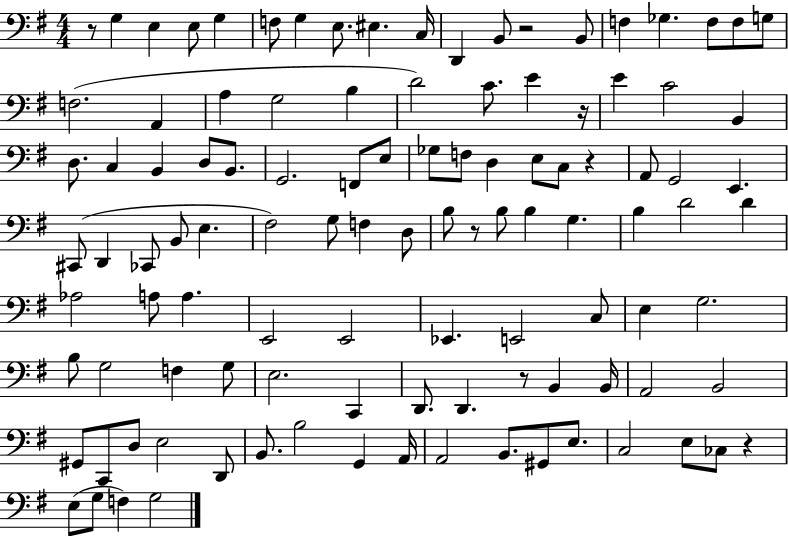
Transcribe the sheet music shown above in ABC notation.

X:1
T:
M:4/4
L:1/8
K:G clef=bass
z G,2 E,2 E, G,2 | =F, G,2 E,3/2 ^E,3 C,/2 | D,,2 B,, z4 B,, | =F,2 _G,3 =F, =F, =G, |
(=F,6 A,,2 | A,2 G,4 B,2 | D4) C3/2 E2 z/2 | E2 C4 B,,2 |
D,3/2 C,2 B,,2 D, B,,3/2 | G,,6 =F,, E, | _G, =F, D,2 E, C, z2 | A,, G,,4 E,,3 |
(^C,, D,,2 _C,, B,, E,3 | F,4) G, =F,2 D, | B, z B, B,2 G,3 | B,2 D4 D2 |
_A,4 =A, =A,3 | E,,4 E,,4 | _E,,3 =E,,4 C, | E,2 G,6 |
B, G,4 =F,2 G, | E,6 C,,2 | D,,3/2 D,,3 z B,,2 B,,/2 | A,,4 B,,4 |
^G,, C,, D, E,4 D,, | B,,3/2 B,4 G,,2 A,,/2 | A,,4 B,,3/2 ^G,, E,3/2 | C,4 E, _C, z2 |
(E, G, =F,2) G,4 |]